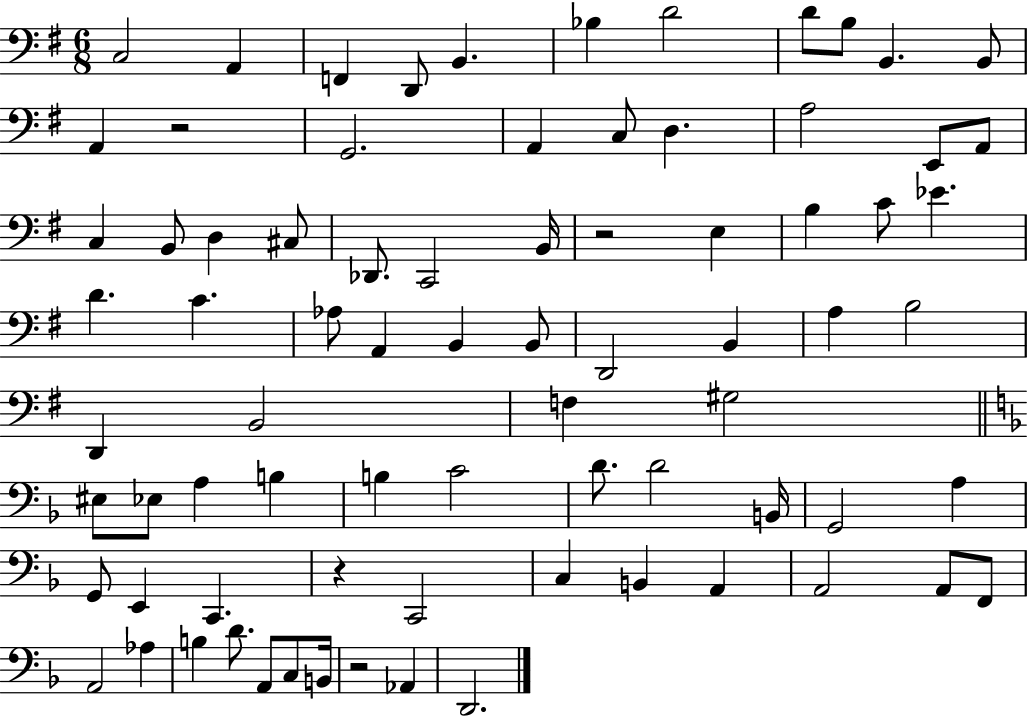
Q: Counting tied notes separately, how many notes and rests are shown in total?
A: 78